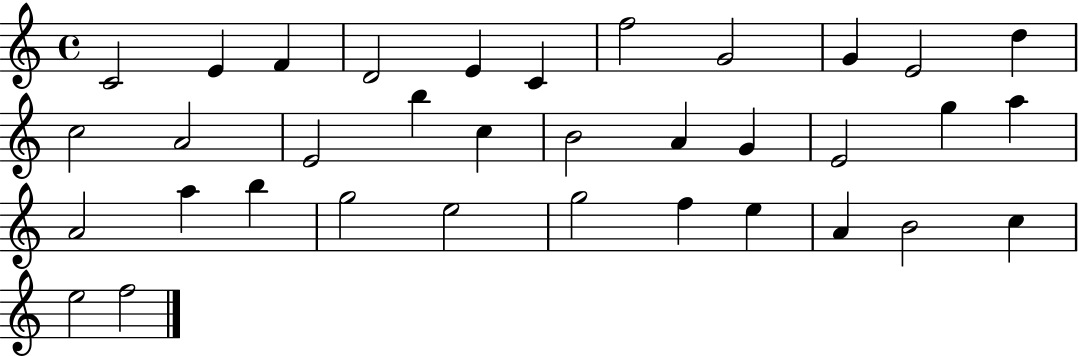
C4/h E4/q F4/q D4/h E4/q C4/q F5/h G4/h G4/q E4/h D5/q C5/h A4/h E4/h B5/q C5/q B4/h A4/q G4/q E4/h G5/q A5/q A4/h A5/q B5/q G5/h E5/h G5/h F5/q E5/q A4/q B4/h C5/q E5/h F5/h